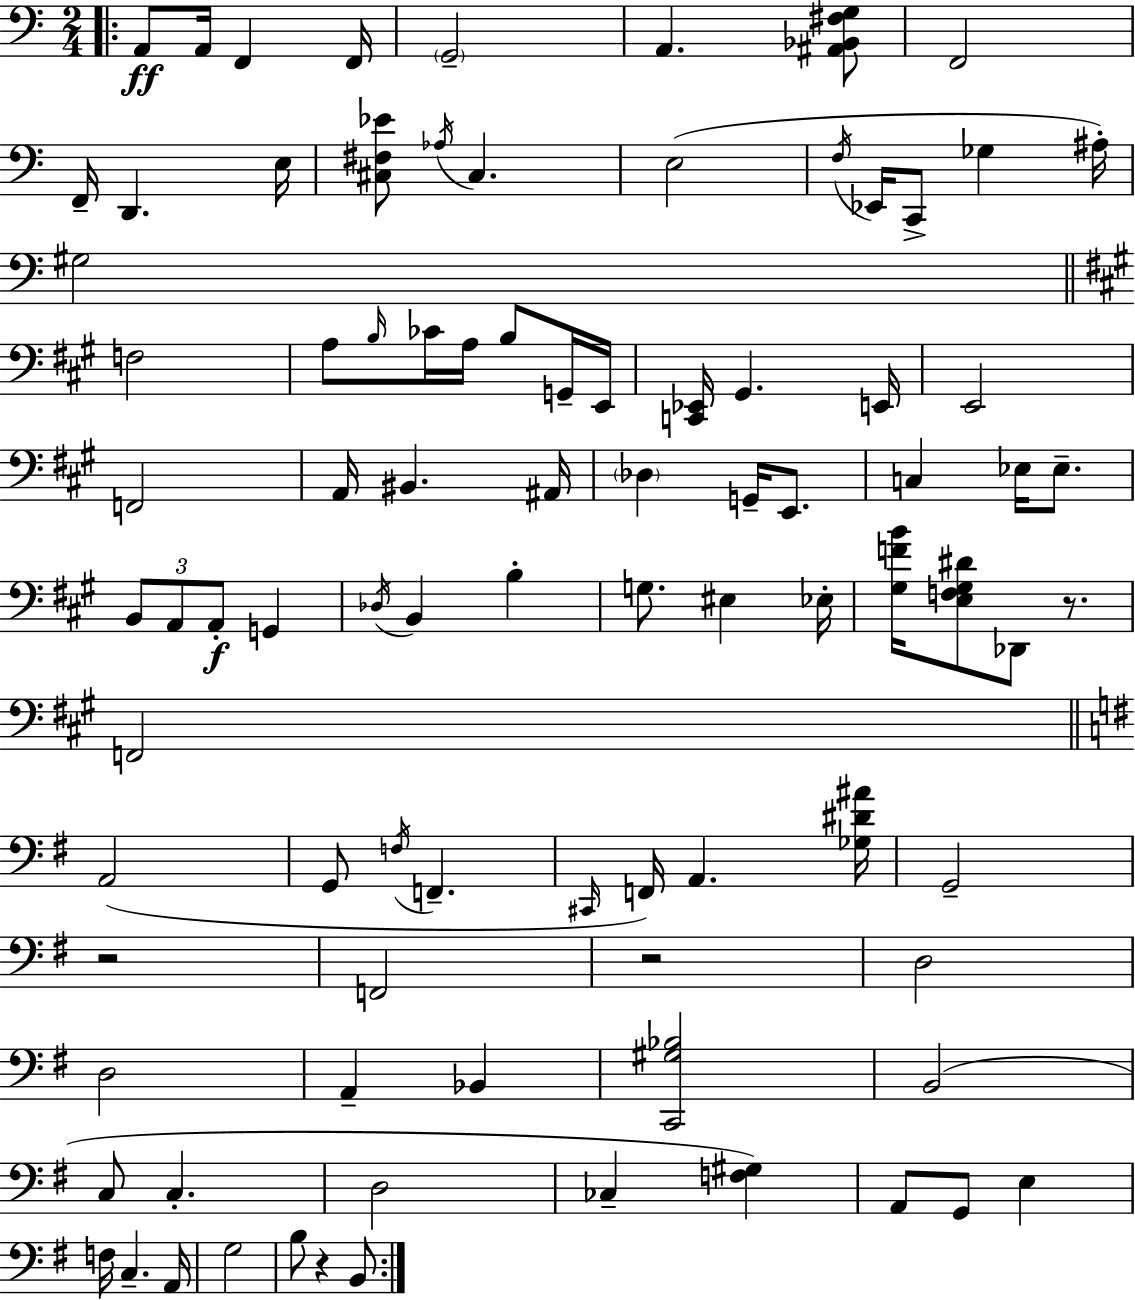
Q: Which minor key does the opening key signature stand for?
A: A minor